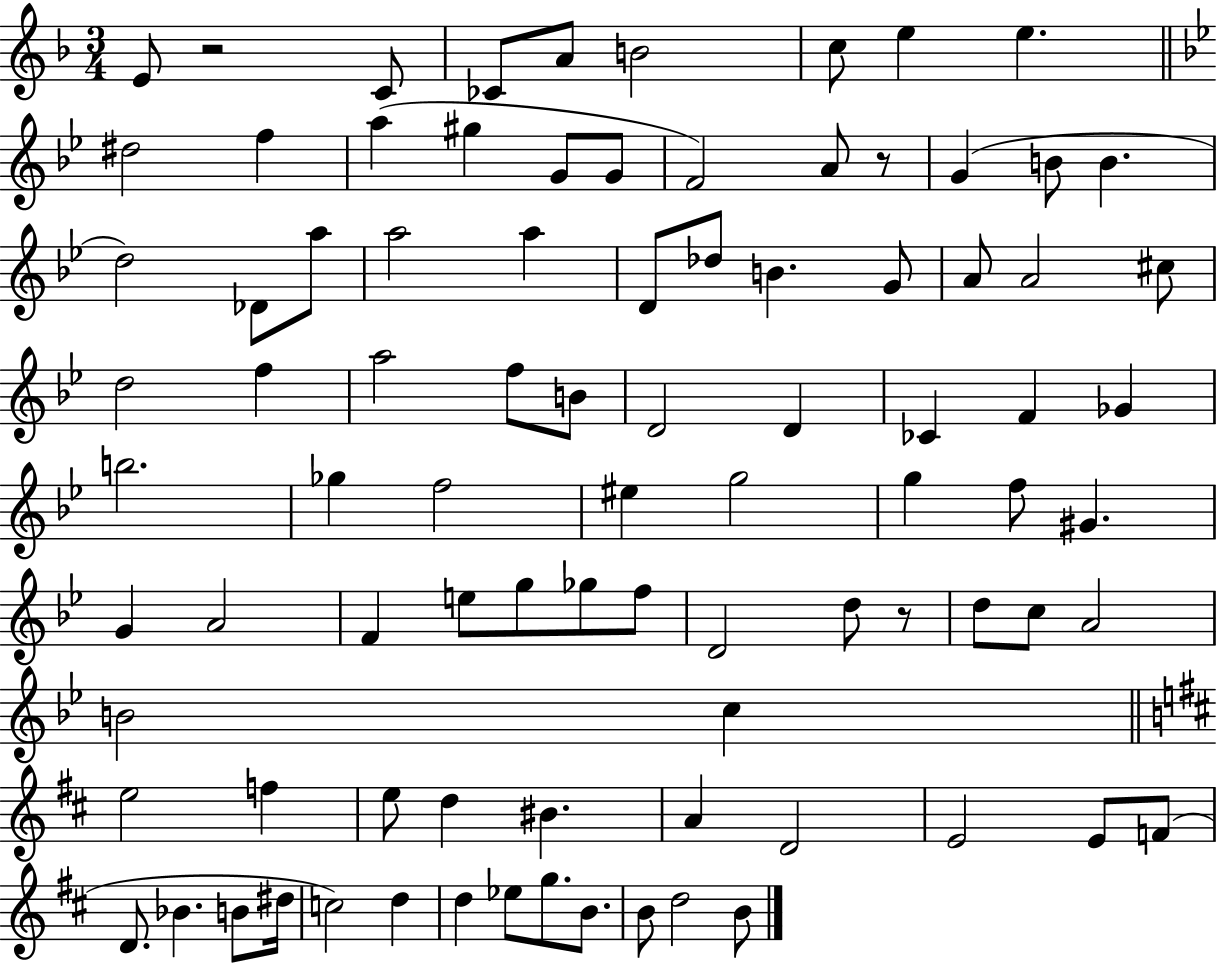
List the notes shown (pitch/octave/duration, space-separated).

E4/e R/h C4/e Cb4/e A4/e B4/h C5/e E5/q E5/q. D#5/h F5/q A5/q G#5/q G4/e G4/e F4/h A4/e R/e G4/q B4/e B4/q. D5/h Db4/e A5/e A5/h A5/q D4/e Db5/e B4/q. G4/e A4/e A4/h C#5/e D5/h F5/q A5/h F5/e B4/e D4/h D4/q Cb4/q F4/q Gb4/q B5/h. Gb5/q F5/h E#5/q G5/h G5/q F5/e G#4/q. G4/q A4/h F4/q E5/e G5/e Gb5/e F5/e D4/h D5/e R/e D5/e C5/e A4/h B4/h C5/q E5/h F5/q E5/e D5/q B#4/q. A4/q D4/h E4/h E4/e F4/e D4/e. Bb4/q. B4/e D#5/s C5/h D5/q D5/q Eb5/e G5/e. B4/e. B4/e D5/h B4/e